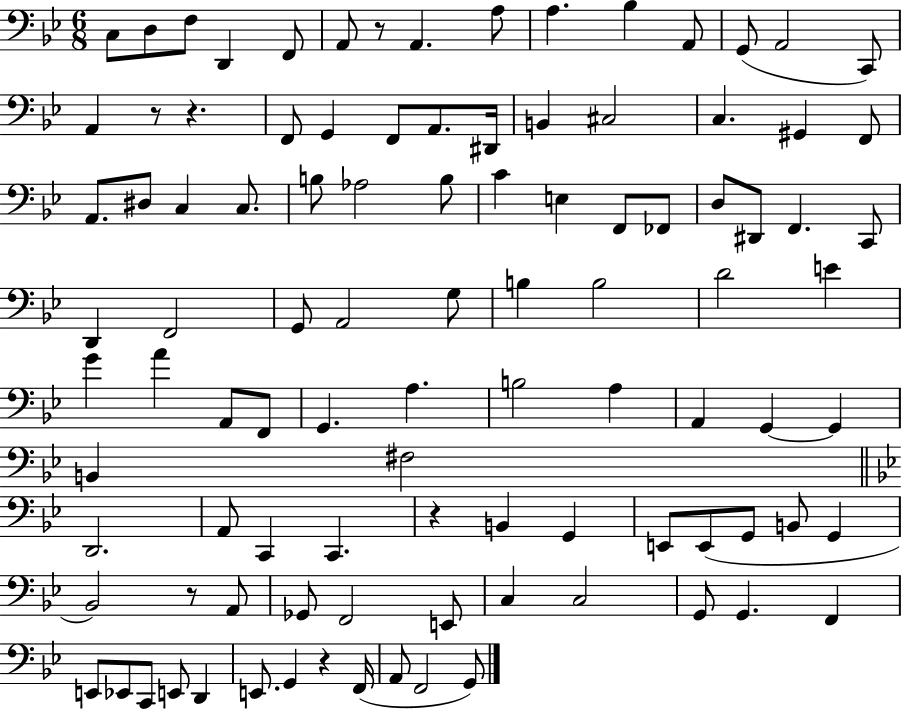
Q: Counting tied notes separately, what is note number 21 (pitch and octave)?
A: B2